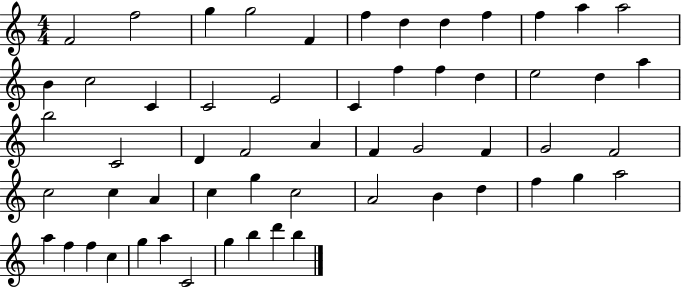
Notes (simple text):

F4/h F5/h G5/q G5/h F4/q F5/q D5/q D5/q F5/q F5/q A5/q A5/h B4/q C5/h C4/q C4/h E4/h C4/q F5/q F5/q D5/q E5/h D5/q A5/q B5/h C4/h D4/q F4/h A4/q F4/q G4/h F4/q G4/h F4/h C5/h C5/q A4/q C5/q G5/q C5/h A4/h B4/q D5/q F5/q G5/q A5/h A5/q F5/q F5/q C5/q G5/q A5/q C4/h G5/q B5/q D6/q B5/q